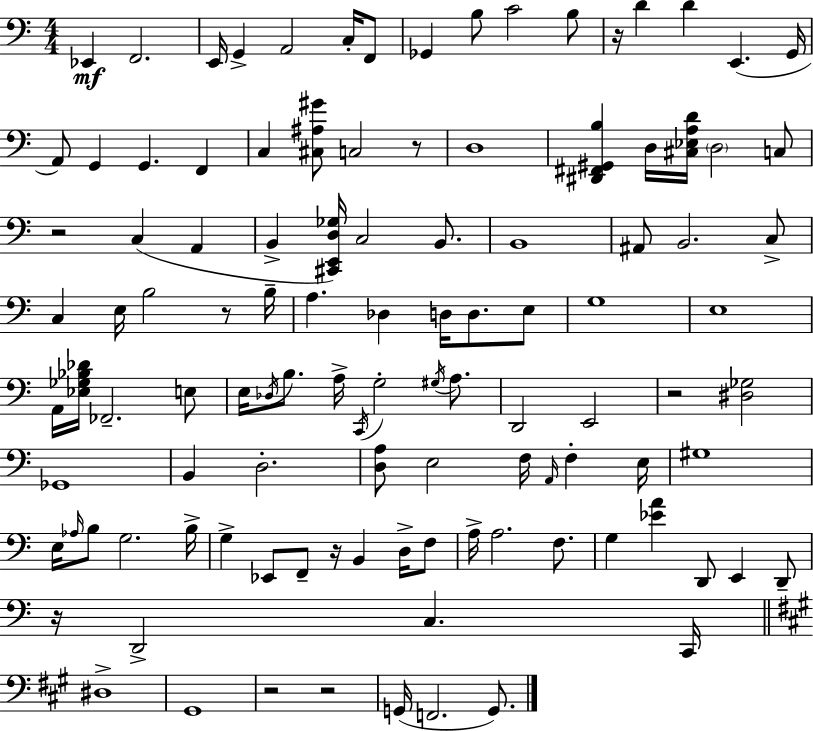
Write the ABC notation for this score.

X:1
T:
M:4/4
L:1/8
K:Am clef=bass
!mf!_E,,2 F,,6 | E,,/2 !accent!G,,2 A,,4 .C,/2 F,, | _G,,2 B, C4 B, | z/2 D2 D2 (E,,3 G,,/2 |
A,,) G,,2 G,,3 F,,2 | C,2 [^C,^A,^G] =C,4 z | D,8 | [^D,,^F,,^G,,B,]2 =D,/2 [^C,_E,A,=D]/2 =D,4 =C, |
z4 (C,2 A,,2 | !accent!B,,2 [^C,,E,,D,_G,]/2) =C,4 B,,3/2 | B,,8 | ^A,, B,,6 !accent!C, |
C,2 E,/2 B,4 z !tenuto!B,/2 | A,3 _D,2 =D,/2 =D,3/2 E, | G,8 | E,8 |
A,,/2 [_E,_G,_B,_D]/2 !tenuto!_F,,6 =E, | E,/2 {/_D,/2} B,3/2 !accent!A,/2 {/C,,/2} .G,4 {/^G,/2} A,3/2 | D,,4 E,,4 | z4 [^D,_G,]4 |
_G,,8 | B,,2 .D,6 | [D,A,] E,4 F,/2 {A,,/2} .F,2 E,/2 | ^G,8 |
E,/2 {_A,/2} B, G,6 !accent!B,/2 | !accent!G,2 _E,, !tenuto!F,, z/2 B,,2 !accent!D,/2 F, | !accent!A,/2 A,6 F,3/2 | G,2 [_EA]2 D,, =E,,2 !tenuto!D,, |
z/2 !accent!D,,4 C,3 C,,/2 ||
K:A clef=bass
!accent!^D,8 | G,,8 | z4 z4 | (=G,,/2 =F,,6 =G,,3/2) |]